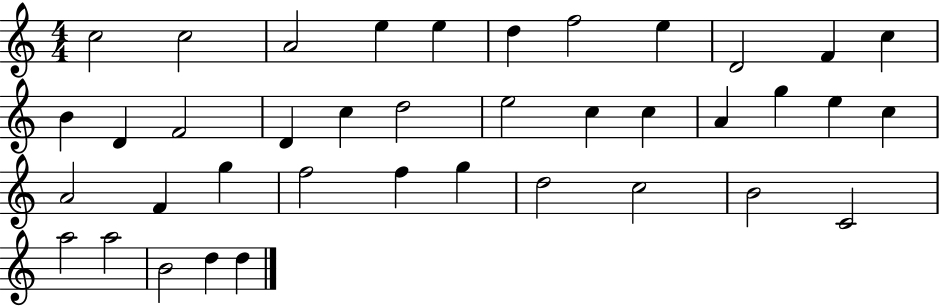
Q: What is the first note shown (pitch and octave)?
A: C5